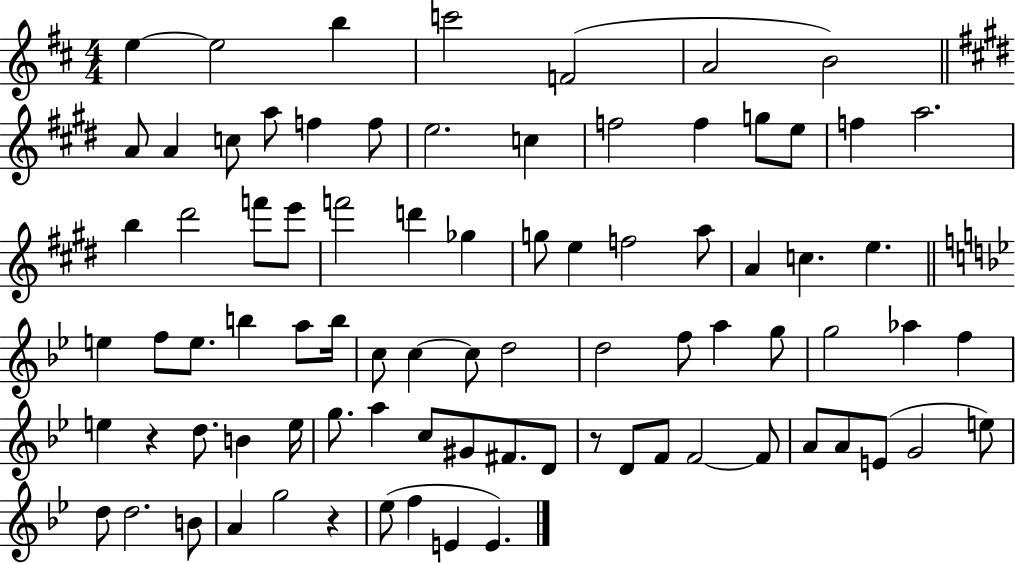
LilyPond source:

{
  \clef treble
  \numericTimeSignature
  \time 4/4
  \key d \major
  e''4~ e''2 b''4 | c'''2 f'2( | a'2 b'2) | \bar "||" \break \key e \major a'8 a'4 c''8 a''8 f''4 f''8 | e''2. c''4 | f''2 f''4 g''8 e''8 | f''4 a''2. | \break b''4 dis'''2 f'''8 e'''8 | f'''2 d'''4 ges''4 | g''8 e''4 f''2 a''8 | a'4 c''4. e''4. | \break \bar "||" \break \key bes \major e''4 f''8 e''8. b''4 a''8 b''16 | c''8 c''4~ c''8 d''2 | d''2 f''8 a''4 g''8 | g''2 aes''4 f''4 | \break e''4 r4 d''8. b'4 e''16 | g''8. a''4 c''8 gis'8 fis'8. d'8 | r8 d'8 f'8 f'2~ f'8 | a'8 a'8 e'8( g'2 e''8) | \break d''8 d''2. b'8 | a'4 g''2 r4 | ees''8( f''4 e'4 e'4.) | \bar "|."
}